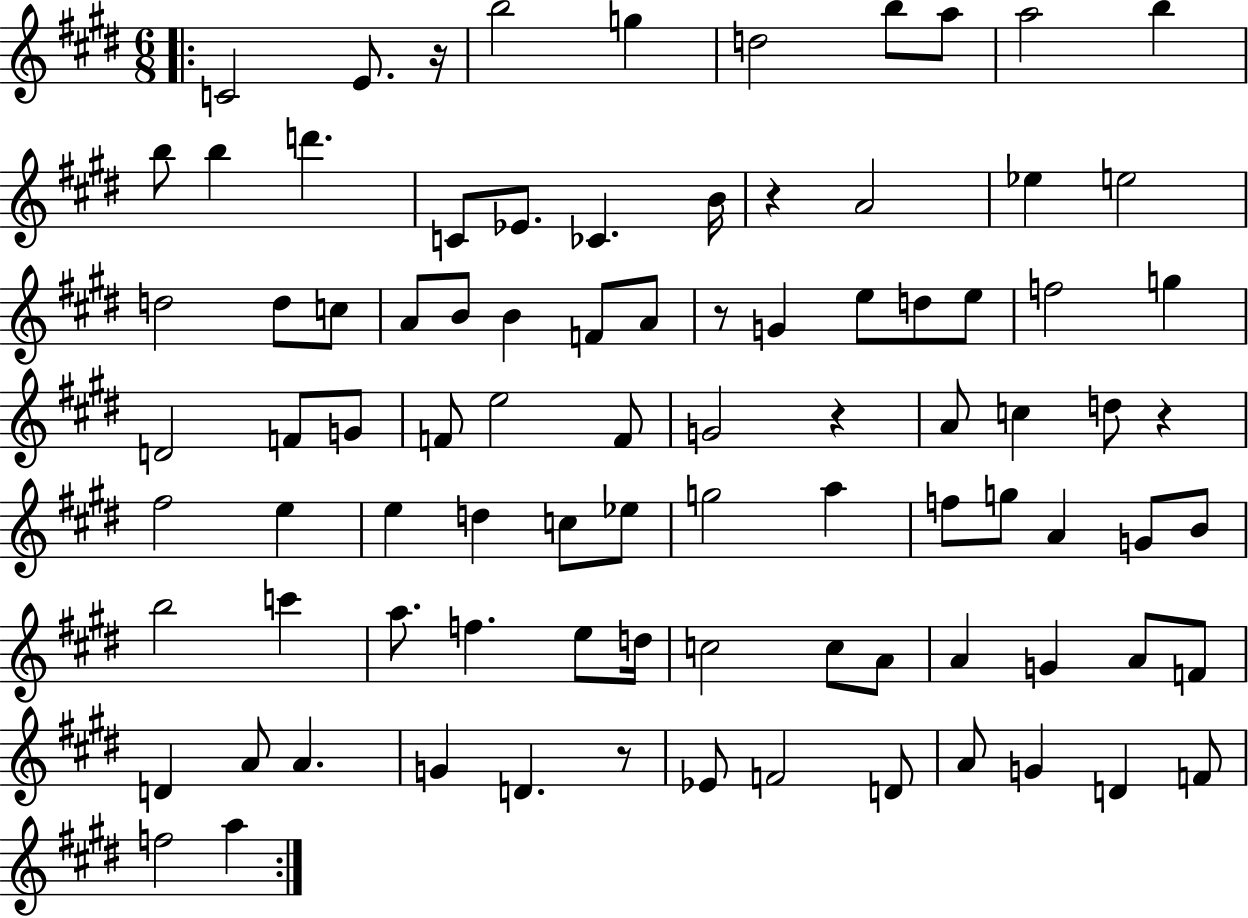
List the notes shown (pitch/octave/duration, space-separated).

C4/h E4/e. R/s B5/h G5/q D5/h B5/e A5/e A5/h B5/q B5/e B5/q D6/q. C4/e Eb4/e. Cb4/q. B4/s R/q A4/h Eb5/q E5/h D5/h D5/e C5/e A4/e B4/e B4/q F4/e A4/e R/e G4/q E5/e D5/e E5/e F5/h G5/q D4/h F4/e G4/e F4/e E5/h F4/e G4/h R/q A4/e C5/q D5/e R/q F#5/h E5/q E5/q D5/q C5/e Eb5/e G5/h A5/q F5/e G5/e A4/q G4/e B4/e B5/h C6/q A5/e. F5/q. E5/e D5/s C5/h C5/e A4/e A4/q G4/q A4/e F4/e D4/q A4/e A4/q. G4/q D4/q. R/e Eb4/e F4/h D4/e A4/e G4/q D4/q F4/e F5/h A5/q